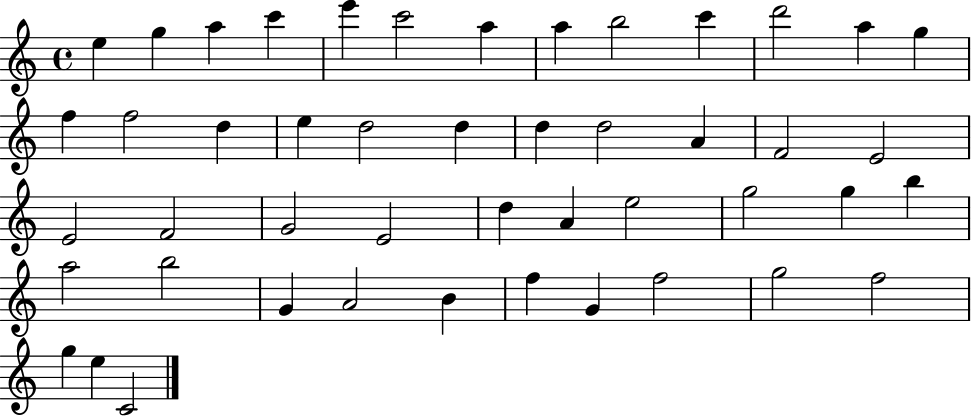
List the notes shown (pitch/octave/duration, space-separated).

E5/q G5/q A5/q C6/q E6/q C6/h A5/q A5/q B5/h C6/q D6/h A5/q G5/q F5/q F5/h D5/q E5/q D5/h D5/q D5/q D5/h A4/q F4/h E4/h E4/h F4/h G4/h E4/h D5/q A4/q E5/h G5/h G5/q B5/q A5/h B5/h G4/q A4/h B4/q F5/q G4/q F5/h G5/h F5/h G5/q E5/q C4/h